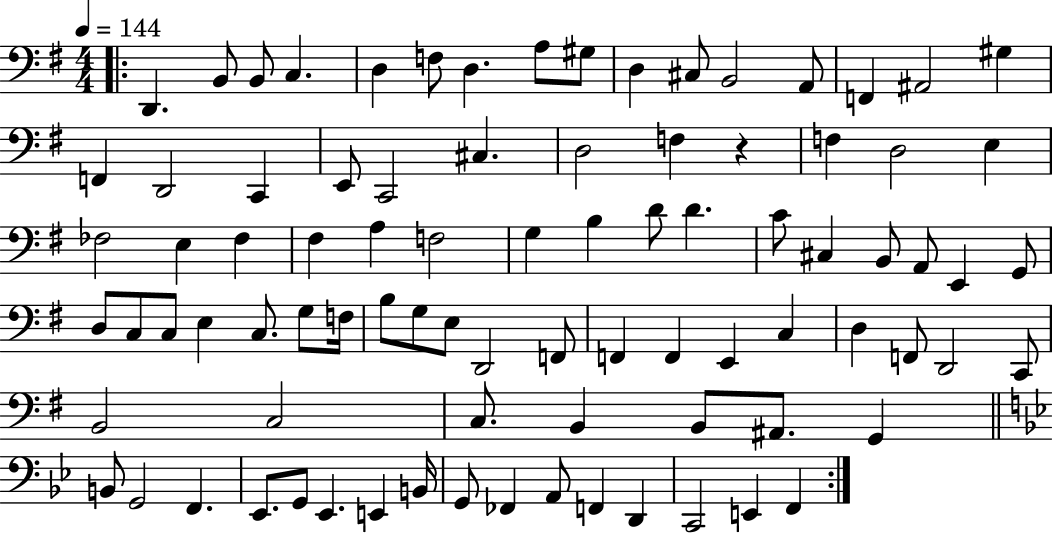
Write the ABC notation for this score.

X:1
T:
M:4/4
L:1/8
Q:1/4=144
K:G clef=bass
|: D,,3 B,, B,, C,3 | D,2 =F, D,3 A, ^G, | D,2 ^C, B,,4 A,, | =F,,2 ^A,,4 ^G,2 |
=F,,2 D,,4 C,,2 | E,, C,,4 ^C,3 | D,4 =F,2 z2 | =F,2 D,4 E,2 |
_F,4 E,2 _F,2 | F,2 A,2 =F,4 | G,2 B,2 D D3 | C ^C,2 B,, A,, E,,2 G,, |
D, C, C, E,2 C,3/2 G, =F,/2 | B, G, E, D,,4 =F,, | =F,,2 =F,,2 E,,2 C,2 | D,2 =F,, D,,4 C,, |
B,,4 C,4 | C,3/2 B,,2 B,, ^A,,3/2 G,,2 ||
K:Bb clef=bass
=B,, G,,4 F,,3 | E,,3/2 G,, E,,3 =E,,2 =B,,/2 | G,, _F,,2 A,, =F,,2 D,,2 | C,,4 =E,,2 F,,2 :|